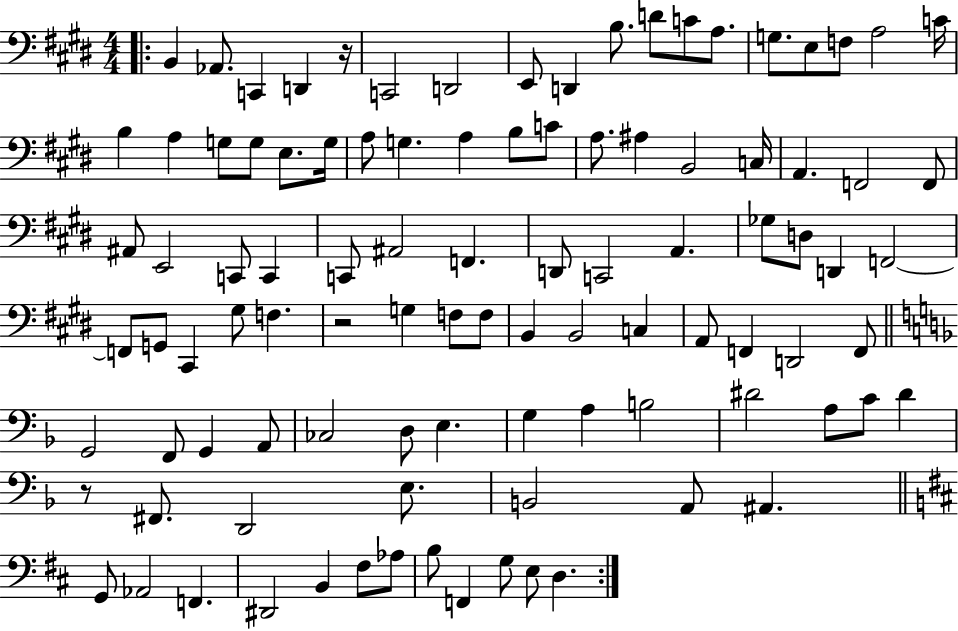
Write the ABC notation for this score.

X:1
T:
M:4/4
L:1/8
K:E clef=bass
|: B,,2 _A,,3/2 =C,,2 =D,,2 z/2 | =C,,4 =D,,4 | E,, =D,,2 B,3/2 =D =C A,3/2 | =G,3/2 E, =F, A,4 =C/2 |
B,2 A,2 =G, =G, E,3/2 =G,/2 | A, =G,3 A,2 B, =C | A,3/2 ^A,2 B,,4 =C,/2 | A,,3 =F,,4 =F,, |
^A,, E,,4 =C,, =C,,2 | =C,, ^A,,4 =F,,3 | =D,, =C,,4 A,,3 | _G, =D, =D,,2 =F,,4- |
=F,, =G,, C,,2 ^G, =F,3 | z4 =G,2 =F, =F, | B,,2 B,,4 =C,2 | A,, =F,,2 =D,,4 =F,, ||
K:F clef=bass
G,,4 F,, G,,2 A,, | _C,4 D, E,3 | G,2 A,2 =B,4 | ^D4 A, C ^D2 |
z ^F,,3/2 D,,4 E,3/2 | =B,,4 A,, ^A,,3 ||
K:Bm clef=bass
G,, _A,,4 =F,,3 | ^D,,4 B,,2 F, _A, | B, =F,,2 G, E, D,3 :|